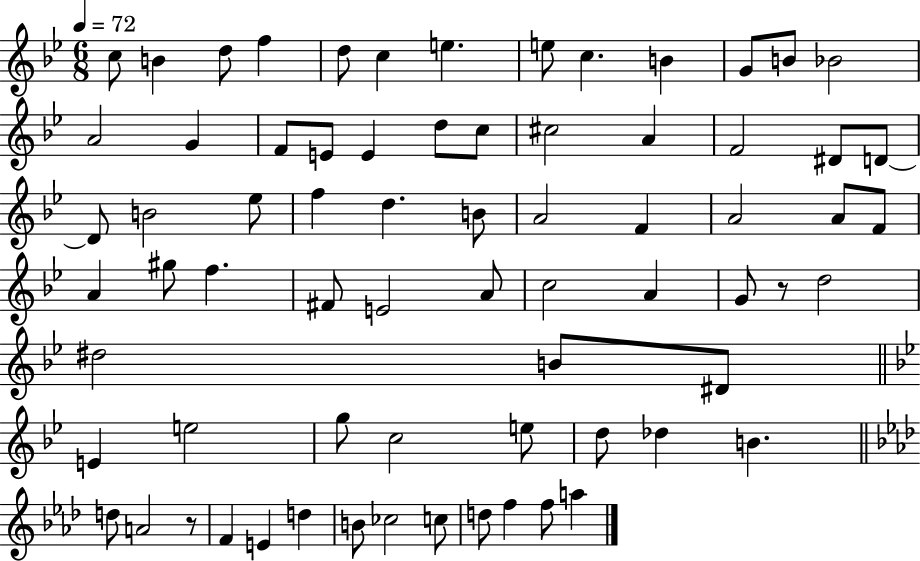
X:1
T:
M:6/8
L:1/8
Q:1/4=72
K:Bb
c =B2 d f2 | d c2 =e3 | =e c3 =B2 | G =B _B4 |
A4 G2 | F =E =E2 d c | ^c4 A2 | F4 ^D =D- |
D =B4 e | f2 d3 =B | A4 F2 | A4 A F |
A2 ^g f3 | ^F =E4 A | c4 A2 | G z d4 |
^d4 =B ^D ||
K:Bb
=E2 =e4 | g c4 =e | d _d2 =B3 ||
K:Ab
=d =A4 z | F2 =E2 =d2 | =B _c4 =c | =d f2 f =a2 |]